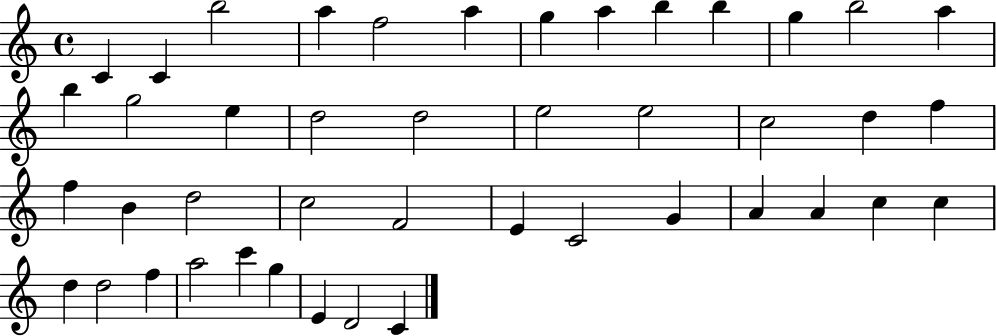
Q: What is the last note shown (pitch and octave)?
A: C4